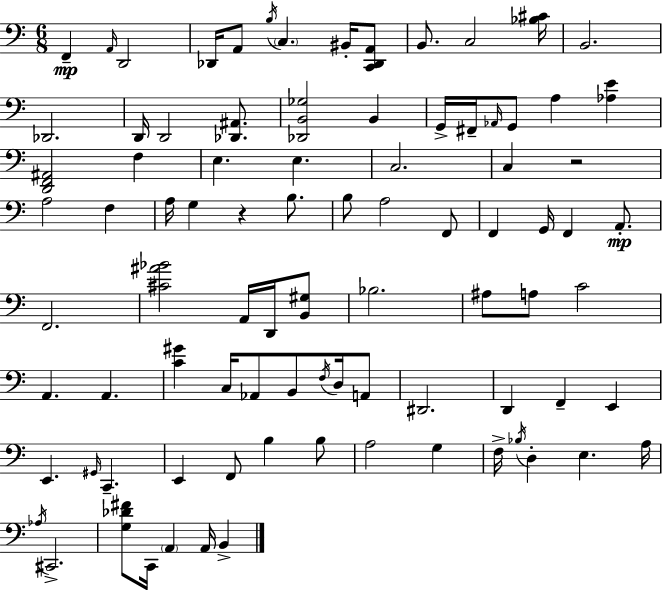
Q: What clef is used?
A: bass